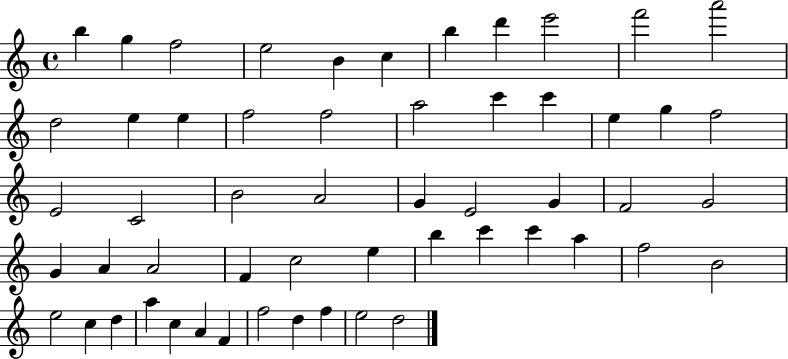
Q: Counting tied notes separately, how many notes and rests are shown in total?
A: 55